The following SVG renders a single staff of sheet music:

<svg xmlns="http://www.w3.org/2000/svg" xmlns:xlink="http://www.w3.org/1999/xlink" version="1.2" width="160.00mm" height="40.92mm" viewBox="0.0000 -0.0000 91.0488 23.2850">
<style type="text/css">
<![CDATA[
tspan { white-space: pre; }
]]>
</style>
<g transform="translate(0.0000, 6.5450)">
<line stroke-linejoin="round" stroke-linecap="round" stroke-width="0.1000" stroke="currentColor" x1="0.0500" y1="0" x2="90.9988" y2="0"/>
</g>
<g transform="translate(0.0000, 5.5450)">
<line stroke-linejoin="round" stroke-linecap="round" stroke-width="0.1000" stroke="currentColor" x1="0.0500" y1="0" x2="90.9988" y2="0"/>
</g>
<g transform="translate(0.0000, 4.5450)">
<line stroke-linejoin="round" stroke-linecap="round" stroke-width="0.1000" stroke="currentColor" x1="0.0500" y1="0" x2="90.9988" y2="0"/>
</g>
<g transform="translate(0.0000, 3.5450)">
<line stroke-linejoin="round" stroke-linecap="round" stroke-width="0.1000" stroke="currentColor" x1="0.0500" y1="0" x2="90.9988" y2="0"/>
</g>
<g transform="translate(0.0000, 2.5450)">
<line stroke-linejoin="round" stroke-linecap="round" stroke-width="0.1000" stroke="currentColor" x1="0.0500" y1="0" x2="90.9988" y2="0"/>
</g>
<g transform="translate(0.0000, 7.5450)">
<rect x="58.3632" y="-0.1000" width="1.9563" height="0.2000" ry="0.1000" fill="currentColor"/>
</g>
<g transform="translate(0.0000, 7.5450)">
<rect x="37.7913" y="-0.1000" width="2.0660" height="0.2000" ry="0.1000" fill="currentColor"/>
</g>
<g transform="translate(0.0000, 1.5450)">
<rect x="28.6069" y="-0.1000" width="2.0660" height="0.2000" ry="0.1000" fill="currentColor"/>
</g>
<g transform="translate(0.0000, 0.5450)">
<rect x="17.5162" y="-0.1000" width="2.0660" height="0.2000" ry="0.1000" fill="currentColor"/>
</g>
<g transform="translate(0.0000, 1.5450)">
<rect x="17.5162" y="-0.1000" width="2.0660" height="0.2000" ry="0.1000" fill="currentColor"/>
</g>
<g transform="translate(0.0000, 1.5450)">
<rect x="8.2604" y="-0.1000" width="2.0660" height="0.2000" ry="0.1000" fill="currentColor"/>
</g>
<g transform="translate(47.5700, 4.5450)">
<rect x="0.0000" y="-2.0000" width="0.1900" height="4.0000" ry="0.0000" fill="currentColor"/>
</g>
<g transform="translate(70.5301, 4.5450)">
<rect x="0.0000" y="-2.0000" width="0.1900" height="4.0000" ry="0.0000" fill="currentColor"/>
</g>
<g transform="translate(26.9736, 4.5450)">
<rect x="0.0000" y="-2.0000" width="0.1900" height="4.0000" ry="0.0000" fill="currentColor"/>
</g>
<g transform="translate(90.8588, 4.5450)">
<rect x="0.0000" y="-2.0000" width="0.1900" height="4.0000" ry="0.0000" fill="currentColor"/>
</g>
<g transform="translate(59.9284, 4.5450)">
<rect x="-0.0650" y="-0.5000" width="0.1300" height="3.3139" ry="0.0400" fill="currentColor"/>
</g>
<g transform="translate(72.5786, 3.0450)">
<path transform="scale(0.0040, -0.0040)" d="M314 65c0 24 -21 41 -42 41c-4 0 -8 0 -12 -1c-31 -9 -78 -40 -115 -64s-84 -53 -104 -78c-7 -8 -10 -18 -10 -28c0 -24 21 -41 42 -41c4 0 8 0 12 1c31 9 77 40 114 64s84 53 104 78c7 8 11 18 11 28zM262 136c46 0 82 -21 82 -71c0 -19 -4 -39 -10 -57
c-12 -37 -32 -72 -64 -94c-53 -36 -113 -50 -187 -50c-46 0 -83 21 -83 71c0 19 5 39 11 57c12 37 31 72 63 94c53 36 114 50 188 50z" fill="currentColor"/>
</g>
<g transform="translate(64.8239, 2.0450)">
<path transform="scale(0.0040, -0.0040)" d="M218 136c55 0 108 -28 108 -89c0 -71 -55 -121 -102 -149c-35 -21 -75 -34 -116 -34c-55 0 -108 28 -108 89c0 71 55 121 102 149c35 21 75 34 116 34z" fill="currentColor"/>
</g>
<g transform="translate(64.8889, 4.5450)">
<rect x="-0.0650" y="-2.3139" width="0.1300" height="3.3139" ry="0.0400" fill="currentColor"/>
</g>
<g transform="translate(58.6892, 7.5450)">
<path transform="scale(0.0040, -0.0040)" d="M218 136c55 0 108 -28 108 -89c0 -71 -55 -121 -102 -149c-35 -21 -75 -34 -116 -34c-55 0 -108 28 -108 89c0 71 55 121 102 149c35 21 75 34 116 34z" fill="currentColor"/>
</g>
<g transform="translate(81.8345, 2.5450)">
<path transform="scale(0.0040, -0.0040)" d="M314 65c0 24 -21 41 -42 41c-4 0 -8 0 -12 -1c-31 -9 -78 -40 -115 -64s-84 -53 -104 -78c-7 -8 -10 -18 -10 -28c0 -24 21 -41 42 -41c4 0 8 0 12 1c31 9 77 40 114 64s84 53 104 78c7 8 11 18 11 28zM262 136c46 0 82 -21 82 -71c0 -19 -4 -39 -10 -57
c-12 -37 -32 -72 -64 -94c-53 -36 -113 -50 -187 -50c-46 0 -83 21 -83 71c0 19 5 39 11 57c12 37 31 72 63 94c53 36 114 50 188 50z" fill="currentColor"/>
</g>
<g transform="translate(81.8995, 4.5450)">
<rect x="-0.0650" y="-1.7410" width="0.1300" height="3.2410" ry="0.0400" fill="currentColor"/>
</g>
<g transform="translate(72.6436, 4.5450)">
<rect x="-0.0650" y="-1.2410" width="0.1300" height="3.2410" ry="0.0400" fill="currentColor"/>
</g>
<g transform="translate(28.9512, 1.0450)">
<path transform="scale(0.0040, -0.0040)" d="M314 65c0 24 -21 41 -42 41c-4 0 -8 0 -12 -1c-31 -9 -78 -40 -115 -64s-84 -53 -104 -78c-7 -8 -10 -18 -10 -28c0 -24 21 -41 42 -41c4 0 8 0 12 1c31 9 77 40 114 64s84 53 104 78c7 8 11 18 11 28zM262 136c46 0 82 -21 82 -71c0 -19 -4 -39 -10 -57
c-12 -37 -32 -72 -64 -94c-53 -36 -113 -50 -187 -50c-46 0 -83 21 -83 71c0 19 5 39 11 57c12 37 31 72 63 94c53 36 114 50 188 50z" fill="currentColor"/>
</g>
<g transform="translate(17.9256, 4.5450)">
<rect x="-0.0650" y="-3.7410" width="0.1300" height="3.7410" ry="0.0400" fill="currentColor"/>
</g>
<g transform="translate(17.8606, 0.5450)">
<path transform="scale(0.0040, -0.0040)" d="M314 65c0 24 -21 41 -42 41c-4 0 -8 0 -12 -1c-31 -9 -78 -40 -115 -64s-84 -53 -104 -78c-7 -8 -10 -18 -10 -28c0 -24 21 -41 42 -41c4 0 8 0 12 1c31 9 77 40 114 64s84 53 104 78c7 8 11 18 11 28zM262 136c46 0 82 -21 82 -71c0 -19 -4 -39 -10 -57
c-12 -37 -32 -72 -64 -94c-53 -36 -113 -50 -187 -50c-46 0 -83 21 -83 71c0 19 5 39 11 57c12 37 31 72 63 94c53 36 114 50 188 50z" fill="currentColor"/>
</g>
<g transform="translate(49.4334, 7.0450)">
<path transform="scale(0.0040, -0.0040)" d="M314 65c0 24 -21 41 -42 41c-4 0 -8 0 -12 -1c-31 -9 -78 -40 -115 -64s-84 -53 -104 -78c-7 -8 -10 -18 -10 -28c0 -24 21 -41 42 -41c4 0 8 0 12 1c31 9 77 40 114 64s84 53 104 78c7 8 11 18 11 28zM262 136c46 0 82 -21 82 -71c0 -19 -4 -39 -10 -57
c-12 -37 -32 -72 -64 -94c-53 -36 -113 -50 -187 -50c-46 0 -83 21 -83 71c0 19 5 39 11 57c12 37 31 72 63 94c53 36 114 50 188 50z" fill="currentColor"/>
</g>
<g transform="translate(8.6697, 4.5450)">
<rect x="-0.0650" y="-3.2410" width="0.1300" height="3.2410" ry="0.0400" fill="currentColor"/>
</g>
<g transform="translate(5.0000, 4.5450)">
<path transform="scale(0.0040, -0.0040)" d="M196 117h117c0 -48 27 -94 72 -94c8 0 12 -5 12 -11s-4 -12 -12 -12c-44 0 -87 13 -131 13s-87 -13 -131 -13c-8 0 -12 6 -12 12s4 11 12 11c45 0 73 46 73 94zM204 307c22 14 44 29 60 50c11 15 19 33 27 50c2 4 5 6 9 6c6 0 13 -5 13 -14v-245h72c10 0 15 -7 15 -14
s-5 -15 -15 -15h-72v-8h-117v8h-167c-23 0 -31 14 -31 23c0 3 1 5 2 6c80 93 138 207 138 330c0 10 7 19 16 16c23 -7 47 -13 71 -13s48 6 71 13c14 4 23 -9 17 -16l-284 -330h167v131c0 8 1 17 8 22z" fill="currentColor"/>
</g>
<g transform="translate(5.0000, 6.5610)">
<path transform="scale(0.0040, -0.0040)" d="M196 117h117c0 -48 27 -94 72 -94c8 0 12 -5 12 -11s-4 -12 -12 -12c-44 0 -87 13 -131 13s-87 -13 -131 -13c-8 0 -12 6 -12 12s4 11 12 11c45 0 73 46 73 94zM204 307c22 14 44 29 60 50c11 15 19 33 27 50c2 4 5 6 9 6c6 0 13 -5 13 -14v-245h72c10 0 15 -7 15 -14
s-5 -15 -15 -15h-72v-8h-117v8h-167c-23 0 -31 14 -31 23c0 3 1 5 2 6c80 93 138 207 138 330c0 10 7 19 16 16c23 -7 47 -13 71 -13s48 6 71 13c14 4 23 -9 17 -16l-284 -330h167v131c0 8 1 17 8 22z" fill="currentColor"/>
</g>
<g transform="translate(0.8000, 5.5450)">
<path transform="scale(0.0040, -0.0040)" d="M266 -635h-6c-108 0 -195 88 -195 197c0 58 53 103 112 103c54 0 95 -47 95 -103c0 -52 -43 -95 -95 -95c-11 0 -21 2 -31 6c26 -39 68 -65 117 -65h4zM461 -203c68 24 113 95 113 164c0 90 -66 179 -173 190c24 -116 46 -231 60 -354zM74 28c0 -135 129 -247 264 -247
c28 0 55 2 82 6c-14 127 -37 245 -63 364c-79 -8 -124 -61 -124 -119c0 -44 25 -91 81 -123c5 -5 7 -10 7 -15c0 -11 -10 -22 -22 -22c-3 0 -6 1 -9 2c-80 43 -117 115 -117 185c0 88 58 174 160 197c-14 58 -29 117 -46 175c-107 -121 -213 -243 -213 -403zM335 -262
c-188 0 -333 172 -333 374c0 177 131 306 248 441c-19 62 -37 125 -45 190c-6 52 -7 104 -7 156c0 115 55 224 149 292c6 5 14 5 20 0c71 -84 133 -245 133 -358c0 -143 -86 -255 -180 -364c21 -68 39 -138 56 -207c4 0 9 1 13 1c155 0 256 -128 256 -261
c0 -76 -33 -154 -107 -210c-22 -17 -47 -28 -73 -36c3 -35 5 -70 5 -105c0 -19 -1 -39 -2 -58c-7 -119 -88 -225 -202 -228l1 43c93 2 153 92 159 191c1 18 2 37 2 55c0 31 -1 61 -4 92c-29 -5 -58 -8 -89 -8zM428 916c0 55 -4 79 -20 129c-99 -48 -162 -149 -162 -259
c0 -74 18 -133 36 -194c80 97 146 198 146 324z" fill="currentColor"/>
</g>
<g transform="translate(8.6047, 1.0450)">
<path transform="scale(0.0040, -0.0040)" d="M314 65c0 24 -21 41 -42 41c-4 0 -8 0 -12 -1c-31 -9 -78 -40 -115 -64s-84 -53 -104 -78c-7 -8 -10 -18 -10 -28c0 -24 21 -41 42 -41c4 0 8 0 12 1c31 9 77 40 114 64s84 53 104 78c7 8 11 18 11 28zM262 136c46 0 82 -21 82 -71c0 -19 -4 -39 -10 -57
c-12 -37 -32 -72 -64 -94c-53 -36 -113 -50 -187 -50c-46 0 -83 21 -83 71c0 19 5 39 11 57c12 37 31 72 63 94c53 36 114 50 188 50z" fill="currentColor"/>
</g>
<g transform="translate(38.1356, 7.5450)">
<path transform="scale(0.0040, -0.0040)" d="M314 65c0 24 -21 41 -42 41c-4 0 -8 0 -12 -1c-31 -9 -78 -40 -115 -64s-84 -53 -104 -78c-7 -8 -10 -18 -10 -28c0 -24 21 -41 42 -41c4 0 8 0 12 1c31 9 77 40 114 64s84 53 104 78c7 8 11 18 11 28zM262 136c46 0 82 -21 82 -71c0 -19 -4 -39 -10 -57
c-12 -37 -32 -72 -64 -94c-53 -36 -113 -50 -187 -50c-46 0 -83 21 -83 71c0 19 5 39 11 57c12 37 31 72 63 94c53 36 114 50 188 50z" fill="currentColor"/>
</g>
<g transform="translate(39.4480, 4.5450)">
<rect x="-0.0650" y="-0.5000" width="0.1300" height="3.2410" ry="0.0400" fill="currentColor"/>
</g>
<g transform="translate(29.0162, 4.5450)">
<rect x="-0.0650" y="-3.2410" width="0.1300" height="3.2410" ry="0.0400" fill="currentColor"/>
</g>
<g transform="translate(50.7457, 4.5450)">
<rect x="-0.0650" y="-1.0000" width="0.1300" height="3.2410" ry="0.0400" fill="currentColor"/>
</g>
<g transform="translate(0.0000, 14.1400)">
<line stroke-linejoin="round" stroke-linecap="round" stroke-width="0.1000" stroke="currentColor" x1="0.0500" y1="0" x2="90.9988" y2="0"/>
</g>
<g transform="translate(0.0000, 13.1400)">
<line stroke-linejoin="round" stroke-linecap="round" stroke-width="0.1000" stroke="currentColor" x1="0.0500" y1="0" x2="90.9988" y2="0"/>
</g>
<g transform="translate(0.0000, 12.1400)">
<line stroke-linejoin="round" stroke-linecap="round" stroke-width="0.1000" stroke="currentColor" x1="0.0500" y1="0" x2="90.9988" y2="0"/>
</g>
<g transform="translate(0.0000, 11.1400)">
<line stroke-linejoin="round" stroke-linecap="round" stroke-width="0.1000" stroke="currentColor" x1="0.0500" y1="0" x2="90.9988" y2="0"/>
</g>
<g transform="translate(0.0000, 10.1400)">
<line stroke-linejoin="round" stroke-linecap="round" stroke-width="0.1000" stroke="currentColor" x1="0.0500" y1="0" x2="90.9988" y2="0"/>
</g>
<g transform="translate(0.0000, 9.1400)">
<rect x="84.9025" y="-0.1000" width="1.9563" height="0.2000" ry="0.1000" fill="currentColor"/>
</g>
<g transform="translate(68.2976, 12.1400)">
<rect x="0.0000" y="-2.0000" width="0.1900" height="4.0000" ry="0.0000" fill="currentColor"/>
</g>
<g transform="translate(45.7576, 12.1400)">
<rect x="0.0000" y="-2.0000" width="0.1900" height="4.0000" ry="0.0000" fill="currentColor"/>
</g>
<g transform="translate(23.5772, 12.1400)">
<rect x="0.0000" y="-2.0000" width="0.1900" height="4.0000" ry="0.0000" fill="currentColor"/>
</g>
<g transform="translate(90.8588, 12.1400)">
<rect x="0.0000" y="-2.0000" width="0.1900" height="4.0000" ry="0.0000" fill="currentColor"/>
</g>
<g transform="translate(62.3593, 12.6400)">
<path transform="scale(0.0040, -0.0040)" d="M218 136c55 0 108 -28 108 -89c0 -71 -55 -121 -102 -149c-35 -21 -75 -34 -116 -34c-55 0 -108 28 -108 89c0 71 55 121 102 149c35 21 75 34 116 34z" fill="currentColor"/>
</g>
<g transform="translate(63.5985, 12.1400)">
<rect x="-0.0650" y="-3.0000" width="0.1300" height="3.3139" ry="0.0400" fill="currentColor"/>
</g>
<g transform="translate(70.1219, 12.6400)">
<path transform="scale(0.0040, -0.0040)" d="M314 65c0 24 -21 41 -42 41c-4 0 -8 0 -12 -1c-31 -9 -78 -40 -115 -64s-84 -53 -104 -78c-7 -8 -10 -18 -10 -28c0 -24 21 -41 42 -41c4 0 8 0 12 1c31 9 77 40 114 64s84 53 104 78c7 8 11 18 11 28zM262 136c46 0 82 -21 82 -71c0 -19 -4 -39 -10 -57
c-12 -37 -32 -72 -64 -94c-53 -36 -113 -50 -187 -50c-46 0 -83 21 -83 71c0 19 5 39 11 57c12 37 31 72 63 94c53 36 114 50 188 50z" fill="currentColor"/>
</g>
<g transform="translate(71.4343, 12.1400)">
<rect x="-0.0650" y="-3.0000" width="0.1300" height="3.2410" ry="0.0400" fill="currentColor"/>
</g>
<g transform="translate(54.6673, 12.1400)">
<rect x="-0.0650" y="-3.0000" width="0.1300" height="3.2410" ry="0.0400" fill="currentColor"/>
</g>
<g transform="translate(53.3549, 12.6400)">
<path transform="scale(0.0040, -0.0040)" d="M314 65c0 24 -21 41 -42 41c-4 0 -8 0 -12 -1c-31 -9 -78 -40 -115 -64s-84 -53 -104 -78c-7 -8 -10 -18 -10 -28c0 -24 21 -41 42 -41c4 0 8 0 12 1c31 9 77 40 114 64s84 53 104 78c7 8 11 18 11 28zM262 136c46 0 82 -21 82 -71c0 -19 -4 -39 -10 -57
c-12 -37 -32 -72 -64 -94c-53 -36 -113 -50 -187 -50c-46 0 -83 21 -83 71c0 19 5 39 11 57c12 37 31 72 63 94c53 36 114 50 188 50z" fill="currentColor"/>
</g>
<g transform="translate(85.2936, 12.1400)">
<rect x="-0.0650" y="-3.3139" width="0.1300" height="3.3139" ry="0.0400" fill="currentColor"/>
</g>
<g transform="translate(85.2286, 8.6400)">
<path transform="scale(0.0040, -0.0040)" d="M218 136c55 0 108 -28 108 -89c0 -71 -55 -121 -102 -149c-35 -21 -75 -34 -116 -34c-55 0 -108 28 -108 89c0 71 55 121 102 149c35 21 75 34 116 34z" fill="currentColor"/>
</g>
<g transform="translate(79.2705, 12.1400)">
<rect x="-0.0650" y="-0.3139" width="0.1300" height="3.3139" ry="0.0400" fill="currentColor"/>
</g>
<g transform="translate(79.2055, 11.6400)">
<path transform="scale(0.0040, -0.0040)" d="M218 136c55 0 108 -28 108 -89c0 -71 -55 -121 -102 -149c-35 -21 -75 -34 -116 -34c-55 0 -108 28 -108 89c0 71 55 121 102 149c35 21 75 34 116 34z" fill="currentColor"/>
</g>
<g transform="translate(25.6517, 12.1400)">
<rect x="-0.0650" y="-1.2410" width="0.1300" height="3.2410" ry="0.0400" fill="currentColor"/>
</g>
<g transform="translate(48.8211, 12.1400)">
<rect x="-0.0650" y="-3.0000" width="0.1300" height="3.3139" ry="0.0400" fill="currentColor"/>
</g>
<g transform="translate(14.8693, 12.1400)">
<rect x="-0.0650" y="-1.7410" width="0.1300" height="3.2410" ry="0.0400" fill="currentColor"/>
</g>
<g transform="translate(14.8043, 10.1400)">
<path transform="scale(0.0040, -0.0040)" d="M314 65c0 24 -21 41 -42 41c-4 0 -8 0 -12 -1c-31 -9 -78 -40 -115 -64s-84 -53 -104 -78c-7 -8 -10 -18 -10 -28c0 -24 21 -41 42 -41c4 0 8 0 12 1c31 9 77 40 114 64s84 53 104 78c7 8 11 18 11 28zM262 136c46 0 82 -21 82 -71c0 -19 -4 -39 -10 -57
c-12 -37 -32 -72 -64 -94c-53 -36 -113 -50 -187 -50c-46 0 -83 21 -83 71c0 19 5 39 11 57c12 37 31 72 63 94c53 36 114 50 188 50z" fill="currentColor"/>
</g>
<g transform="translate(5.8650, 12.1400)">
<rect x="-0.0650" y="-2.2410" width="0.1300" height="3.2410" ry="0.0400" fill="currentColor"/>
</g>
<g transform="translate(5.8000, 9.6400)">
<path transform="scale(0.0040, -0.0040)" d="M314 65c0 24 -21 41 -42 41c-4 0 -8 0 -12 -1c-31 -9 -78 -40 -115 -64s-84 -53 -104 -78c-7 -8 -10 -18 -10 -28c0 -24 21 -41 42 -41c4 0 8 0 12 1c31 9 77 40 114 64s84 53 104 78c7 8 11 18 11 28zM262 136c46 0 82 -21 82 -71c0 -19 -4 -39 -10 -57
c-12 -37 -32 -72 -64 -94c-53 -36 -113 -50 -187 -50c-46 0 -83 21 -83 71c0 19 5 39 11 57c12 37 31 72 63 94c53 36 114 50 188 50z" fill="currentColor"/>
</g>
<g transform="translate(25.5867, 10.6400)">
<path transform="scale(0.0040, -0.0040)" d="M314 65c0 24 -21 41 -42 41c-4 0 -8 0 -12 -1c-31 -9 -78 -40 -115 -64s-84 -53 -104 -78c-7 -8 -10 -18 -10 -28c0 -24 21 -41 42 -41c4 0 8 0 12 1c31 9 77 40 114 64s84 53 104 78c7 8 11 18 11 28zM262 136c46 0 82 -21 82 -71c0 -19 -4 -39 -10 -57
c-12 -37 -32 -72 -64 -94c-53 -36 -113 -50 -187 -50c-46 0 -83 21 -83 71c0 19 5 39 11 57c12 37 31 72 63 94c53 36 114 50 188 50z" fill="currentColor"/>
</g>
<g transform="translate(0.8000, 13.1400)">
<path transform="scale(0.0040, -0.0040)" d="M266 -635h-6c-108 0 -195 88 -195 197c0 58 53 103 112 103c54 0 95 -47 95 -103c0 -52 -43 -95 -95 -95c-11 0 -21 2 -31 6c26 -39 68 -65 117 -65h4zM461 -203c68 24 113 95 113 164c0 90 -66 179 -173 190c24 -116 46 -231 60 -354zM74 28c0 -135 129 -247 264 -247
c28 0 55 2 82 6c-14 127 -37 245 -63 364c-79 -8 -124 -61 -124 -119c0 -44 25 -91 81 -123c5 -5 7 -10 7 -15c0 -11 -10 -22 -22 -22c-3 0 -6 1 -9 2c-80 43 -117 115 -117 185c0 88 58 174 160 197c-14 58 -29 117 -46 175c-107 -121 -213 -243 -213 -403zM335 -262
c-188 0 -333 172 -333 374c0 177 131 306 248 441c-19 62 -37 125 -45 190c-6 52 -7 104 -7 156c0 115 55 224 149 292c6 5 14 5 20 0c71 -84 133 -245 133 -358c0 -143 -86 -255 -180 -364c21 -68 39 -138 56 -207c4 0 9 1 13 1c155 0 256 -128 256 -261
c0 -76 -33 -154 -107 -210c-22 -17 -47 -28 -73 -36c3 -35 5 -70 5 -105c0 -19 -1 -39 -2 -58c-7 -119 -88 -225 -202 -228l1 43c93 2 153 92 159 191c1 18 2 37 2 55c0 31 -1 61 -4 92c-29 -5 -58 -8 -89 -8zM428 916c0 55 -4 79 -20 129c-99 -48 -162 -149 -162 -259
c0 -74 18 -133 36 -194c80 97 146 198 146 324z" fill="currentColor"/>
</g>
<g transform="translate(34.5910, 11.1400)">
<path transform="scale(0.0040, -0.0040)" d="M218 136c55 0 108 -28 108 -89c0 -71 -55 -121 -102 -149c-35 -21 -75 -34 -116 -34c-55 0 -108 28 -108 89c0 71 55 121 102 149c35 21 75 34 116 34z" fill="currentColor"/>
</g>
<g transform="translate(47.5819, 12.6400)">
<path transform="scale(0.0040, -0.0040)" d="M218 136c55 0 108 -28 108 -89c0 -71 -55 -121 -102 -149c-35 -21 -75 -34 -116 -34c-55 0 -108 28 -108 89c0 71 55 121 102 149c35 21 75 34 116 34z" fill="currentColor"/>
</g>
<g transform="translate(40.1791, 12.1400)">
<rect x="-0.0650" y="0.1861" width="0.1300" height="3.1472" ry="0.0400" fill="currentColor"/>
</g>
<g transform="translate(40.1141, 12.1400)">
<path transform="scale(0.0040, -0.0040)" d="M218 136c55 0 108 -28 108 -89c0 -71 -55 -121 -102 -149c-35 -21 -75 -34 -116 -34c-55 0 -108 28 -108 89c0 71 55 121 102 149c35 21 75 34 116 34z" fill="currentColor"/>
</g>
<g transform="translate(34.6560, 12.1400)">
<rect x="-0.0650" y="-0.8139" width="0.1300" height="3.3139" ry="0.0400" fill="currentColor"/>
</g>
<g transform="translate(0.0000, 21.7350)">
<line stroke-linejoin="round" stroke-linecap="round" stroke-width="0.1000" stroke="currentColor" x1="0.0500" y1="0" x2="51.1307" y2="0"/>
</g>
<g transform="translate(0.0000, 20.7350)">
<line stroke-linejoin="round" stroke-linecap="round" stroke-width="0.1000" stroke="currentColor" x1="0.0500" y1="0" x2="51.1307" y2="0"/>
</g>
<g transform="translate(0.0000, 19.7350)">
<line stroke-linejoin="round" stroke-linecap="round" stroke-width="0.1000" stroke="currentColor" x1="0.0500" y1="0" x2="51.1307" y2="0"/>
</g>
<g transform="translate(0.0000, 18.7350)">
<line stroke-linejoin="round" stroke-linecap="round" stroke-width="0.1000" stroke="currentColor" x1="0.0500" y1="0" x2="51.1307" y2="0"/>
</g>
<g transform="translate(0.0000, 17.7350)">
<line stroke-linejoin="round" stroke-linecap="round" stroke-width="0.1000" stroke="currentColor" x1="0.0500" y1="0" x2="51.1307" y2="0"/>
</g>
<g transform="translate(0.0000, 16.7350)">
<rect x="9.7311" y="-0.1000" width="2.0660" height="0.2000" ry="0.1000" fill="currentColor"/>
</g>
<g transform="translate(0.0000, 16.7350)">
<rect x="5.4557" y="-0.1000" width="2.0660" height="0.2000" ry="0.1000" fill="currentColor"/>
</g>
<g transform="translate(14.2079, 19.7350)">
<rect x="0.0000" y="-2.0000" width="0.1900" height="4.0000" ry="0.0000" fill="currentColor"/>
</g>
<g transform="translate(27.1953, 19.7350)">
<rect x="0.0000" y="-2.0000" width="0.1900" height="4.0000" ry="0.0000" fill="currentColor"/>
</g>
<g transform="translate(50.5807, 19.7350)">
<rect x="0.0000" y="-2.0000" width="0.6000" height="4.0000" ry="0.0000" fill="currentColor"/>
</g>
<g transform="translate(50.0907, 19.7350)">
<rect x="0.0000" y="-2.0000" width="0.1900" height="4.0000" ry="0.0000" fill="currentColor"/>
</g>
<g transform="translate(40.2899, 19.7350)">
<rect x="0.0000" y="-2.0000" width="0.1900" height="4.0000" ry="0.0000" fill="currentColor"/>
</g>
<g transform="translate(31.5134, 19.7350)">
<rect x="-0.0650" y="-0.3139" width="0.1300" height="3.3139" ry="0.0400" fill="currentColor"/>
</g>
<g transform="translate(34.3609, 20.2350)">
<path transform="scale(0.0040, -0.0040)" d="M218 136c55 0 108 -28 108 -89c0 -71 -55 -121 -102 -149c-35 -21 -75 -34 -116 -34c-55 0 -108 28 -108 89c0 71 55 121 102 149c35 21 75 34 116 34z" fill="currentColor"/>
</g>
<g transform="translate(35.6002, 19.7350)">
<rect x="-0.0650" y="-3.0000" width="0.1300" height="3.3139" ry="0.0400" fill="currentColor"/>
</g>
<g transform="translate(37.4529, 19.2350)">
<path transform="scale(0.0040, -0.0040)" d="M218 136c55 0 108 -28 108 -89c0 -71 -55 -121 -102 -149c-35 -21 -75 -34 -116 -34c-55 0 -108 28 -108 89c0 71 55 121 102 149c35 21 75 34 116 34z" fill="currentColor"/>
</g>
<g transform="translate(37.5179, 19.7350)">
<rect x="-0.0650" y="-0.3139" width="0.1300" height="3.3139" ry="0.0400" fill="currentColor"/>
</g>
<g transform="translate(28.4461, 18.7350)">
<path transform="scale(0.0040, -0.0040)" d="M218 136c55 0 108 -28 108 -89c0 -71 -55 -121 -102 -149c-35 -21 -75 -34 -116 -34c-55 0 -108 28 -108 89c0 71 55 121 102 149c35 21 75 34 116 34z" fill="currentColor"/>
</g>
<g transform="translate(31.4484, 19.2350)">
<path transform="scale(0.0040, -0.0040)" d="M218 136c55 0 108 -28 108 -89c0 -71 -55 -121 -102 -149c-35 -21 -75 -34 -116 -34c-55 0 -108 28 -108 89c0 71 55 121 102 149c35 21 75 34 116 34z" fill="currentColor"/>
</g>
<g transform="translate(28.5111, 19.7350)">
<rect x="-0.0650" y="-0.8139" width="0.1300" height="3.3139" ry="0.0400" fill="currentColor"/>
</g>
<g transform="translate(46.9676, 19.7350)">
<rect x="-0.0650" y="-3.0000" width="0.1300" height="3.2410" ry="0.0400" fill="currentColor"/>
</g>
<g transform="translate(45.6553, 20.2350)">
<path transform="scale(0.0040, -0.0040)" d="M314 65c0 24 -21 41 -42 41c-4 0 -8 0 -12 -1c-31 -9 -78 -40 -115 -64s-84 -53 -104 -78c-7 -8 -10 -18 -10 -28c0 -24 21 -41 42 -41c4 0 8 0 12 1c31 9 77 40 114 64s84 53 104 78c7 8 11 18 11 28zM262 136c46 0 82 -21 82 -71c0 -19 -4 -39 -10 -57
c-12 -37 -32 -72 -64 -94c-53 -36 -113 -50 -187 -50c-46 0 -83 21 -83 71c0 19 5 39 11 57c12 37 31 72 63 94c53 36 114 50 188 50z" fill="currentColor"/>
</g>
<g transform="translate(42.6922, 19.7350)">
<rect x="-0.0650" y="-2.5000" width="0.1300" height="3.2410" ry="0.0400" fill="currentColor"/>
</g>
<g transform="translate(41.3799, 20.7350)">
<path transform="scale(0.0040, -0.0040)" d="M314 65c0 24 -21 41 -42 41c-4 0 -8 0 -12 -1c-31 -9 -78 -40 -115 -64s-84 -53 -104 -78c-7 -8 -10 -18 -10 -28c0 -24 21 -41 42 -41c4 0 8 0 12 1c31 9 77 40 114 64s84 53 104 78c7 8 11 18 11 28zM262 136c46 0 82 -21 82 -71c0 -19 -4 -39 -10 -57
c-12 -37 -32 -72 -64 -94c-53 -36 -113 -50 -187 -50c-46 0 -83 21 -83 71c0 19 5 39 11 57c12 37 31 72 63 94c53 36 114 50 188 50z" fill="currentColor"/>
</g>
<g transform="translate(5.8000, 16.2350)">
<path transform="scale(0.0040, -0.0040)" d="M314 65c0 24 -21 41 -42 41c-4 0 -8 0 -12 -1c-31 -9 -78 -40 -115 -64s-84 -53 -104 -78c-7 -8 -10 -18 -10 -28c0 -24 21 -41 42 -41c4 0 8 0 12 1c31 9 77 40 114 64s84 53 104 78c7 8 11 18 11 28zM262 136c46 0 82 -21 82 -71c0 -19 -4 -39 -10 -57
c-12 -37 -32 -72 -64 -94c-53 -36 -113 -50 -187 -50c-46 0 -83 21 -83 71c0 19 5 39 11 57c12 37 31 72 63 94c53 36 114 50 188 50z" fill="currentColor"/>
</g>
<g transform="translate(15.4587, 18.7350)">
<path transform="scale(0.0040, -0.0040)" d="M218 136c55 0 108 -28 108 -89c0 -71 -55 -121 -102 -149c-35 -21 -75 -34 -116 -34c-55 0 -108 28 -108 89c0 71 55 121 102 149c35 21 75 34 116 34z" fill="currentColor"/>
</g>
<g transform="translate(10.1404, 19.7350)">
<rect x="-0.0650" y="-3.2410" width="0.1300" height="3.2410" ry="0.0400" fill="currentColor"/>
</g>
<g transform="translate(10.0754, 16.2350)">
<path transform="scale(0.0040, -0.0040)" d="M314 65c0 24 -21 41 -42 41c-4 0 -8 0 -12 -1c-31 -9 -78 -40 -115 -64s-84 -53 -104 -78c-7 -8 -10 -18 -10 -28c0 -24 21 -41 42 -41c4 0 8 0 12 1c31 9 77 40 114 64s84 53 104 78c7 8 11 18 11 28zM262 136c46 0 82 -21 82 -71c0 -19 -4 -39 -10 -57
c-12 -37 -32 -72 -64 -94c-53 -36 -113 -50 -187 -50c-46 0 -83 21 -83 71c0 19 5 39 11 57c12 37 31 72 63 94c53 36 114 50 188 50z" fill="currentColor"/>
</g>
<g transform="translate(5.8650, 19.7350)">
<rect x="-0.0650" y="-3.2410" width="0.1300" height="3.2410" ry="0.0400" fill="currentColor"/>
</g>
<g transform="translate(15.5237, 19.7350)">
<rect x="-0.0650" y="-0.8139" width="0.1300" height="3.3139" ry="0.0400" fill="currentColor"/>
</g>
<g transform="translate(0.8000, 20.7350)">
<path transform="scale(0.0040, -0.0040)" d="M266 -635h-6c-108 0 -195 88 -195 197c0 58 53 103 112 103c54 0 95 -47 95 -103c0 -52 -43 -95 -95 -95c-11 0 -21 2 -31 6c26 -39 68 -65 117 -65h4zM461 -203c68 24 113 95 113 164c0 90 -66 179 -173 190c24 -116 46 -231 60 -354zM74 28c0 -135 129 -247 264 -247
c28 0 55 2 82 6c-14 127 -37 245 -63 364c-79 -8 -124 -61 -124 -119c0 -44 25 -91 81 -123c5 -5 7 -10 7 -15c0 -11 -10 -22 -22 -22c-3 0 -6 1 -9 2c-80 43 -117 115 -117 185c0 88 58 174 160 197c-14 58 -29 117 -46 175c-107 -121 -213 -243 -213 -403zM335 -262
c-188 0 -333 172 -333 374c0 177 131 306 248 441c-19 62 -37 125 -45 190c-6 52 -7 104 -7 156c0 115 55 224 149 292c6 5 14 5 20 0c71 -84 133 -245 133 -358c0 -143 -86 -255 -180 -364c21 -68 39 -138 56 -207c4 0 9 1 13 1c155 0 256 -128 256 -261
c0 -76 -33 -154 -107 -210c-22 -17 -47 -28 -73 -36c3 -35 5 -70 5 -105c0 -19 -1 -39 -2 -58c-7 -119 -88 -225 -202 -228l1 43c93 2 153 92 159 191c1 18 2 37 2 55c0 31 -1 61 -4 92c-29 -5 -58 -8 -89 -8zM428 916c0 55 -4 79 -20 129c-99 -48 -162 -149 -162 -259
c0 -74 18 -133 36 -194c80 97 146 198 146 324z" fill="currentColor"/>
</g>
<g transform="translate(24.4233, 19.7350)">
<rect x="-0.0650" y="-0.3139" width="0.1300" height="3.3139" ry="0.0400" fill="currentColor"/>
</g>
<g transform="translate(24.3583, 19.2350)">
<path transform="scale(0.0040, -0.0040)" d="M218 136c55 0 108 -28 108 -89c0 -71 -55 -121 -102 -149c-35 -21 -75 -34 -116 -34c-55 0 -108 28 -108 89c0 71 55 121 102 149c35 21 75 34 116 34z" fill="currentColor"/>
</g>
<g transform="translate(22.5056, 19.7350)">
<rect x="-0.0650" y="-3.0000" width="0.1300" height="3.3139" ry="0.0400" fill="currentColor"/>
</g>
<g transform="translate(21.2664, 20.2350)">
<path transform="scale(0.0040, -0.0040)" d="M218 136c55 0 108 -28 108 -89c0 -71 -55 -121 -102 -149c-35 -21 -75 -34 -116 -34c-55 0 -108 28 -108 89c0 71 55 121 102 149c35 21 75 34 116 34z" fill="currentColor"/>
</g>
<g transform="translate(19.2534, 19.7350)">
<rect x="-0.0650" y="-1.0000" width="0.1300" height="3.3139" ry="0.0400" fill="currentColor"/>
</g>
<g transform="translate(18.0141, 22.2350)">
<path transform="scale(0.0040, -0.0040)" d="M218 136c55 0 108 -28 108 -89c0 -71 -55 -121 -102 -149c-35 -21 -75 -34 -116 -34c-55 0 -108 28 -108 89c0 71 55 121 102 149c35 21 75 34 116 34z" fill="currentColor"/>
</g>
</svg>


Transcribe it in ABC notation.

X:1
T:
M:4/4
L:1/8
K:C
b4 c'4 | b4 C4 | D4 C2 g2 | e4 f4 |
g4 f4 | e4 d2 B2 | A2 A4 A2 | A4 c2 b2 |
b4 b4 | d2 D2 A2 c2 | d2 c2 A2 c2 | G4 A4 |]